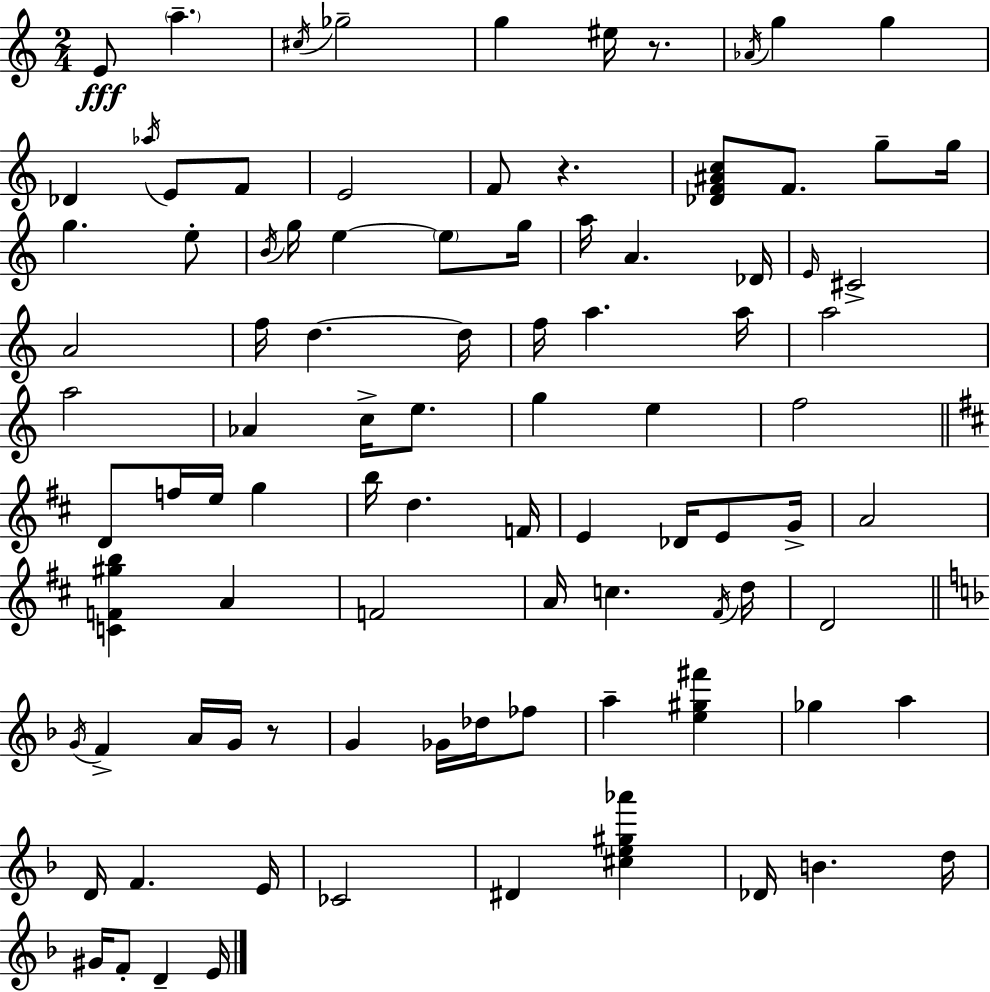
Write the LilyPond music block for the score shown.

{
  \clef treble
  \numericTimeSignature
  \time 2/4
  \key a \minor
  e'8\fff \parenthesize a''4.-- | \acciaccatura { cis''16 } ges''2-- | g''4 eis''16 r8. | \acciaccatura { aes'16 } g''4 g''4 | \break des'4 \acciaccatura { aes''16 } e'8 f'8 | e'2 | f'8 r4. | <des' f' ais' c''>8 f'8. g''8-- g''16 | \break g''4. e''8-. | \acciaccatura { b'16 } g''16 e''4~ \parenthesize e''8 g''16 | a''16 a'4. des'16 | \grace { e'16 } cis'2-> | \break a'2 | f''16 d''4.~ d''16 | f''16 a''4. a''16 | a''2 | \break a''2 | aes'4 c''16-> e''8. | g''4 e''4 | f''2 | \break \bar "||" \break \key d \major d'8 f''16 e''16 g''4 | b''16 d''4. f'16 | e'4 des'16 e'8 g'16-> | a'2 | \break <c' f' gis'' b''>4 a'4 | f'2 | a'16 c''4. \acciaccatura { fis'16 } d''16 | d'2 | \break \bar "||" \break \key d \minor \acciaccatura { g'16 } f'4-> a'16 g'16 r8 | g'4 ges'16 des''16 fes''8 | a''4-- <e'' gis'' fis'''>4 | ges''4 a''4 | \break d'16 f'4. e'16 | ces'2 | dis'4 <cis'' e'' gis'' aes'''>4 | des'16 b'4. d''16 | \break gis'16 f'8-. d'4-- e'16 | \bar "|."
}